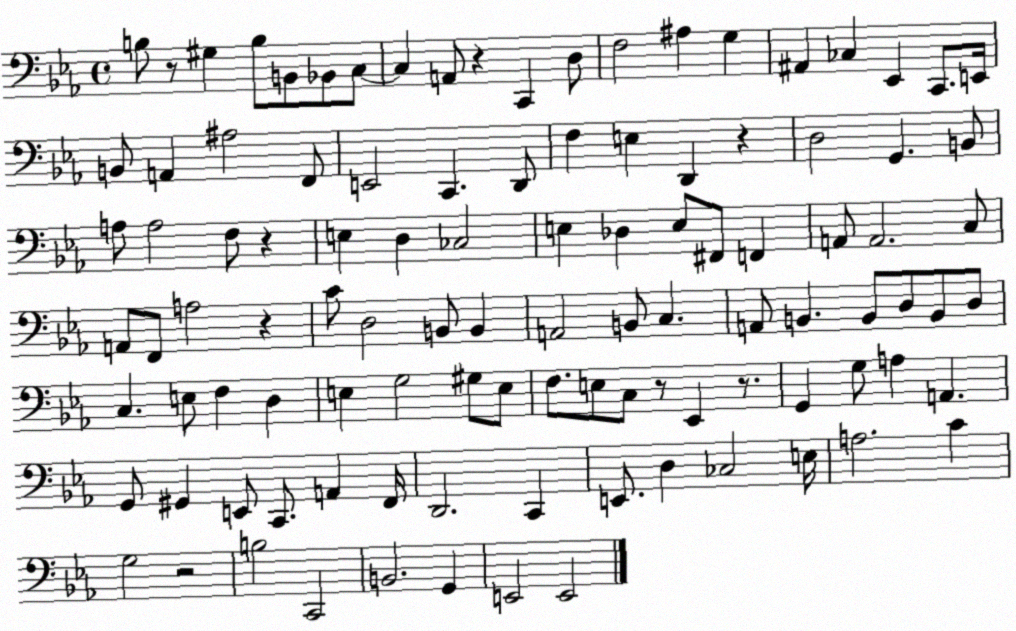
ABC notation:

X:1
T:
M:C
L:1/8
K:Eb clef=bass
=B, z ^G,2 =B, =B,, _B,, C,- | C,2 =A,, z2 C,,2 D, | F,4 ^A,2 G,2 | ^A,,2 _C,2 E,,2 =C,,3/2 =E,,/2 |
=B,, =A,,2 ^A,4 F,, | =E,,4 C,,3 D,, | F,2 =E,2 D,,2 z2 | D,4 G,,3 =B,, |
=A, =A,4 F, z2 | =E,2 D,2 _C,4 | =E,2 _D,2 =E, ^F,, =F,,2 | =A,, =A,,6 C, |
=A,, F,, =A,4 z2 | C D,4 =B,, =B,,2 | =A,,4 =B,, C,3 | =A,, =B,,3 =B,, D, =B,, D, |
C,3 =E, F,2 D,2 | =E,2 G,4 ^G, =E, | F,3/2 =E, C, z _E,,2 z3/2 | G,,2 G, =A,2 =A,,3 |
G,, ^G,,2 =E,, C,,3/2 =A,,2 F,,/2 | D,,6 C,,2 | =E,,3/2 D,2 _C,4 =E,/2 | =A,6 C2 |
G,4 z4 | =B,4 C,,4 | =B,,6 G,,2 | =E,,4 =E,,4 |]